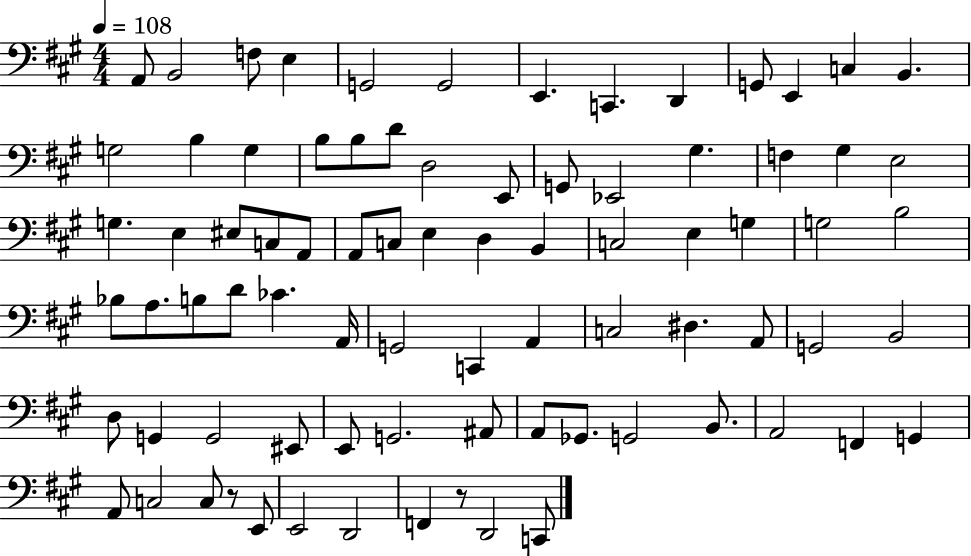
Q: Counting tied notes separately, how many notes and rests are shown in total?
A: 81